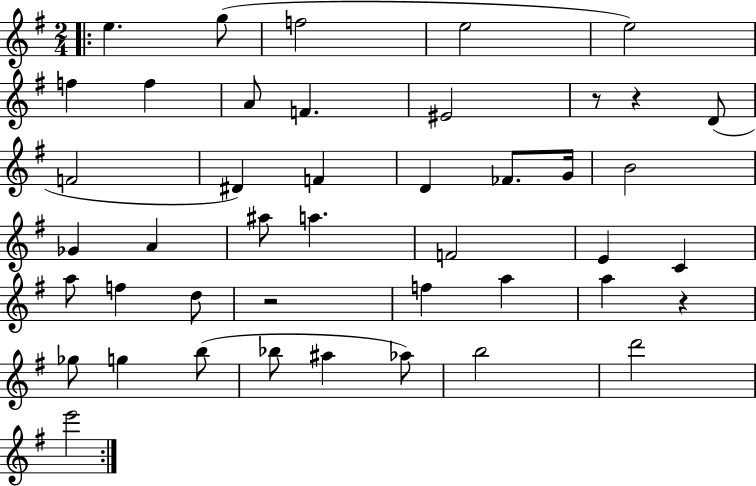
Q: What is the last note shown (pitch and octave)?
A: E6